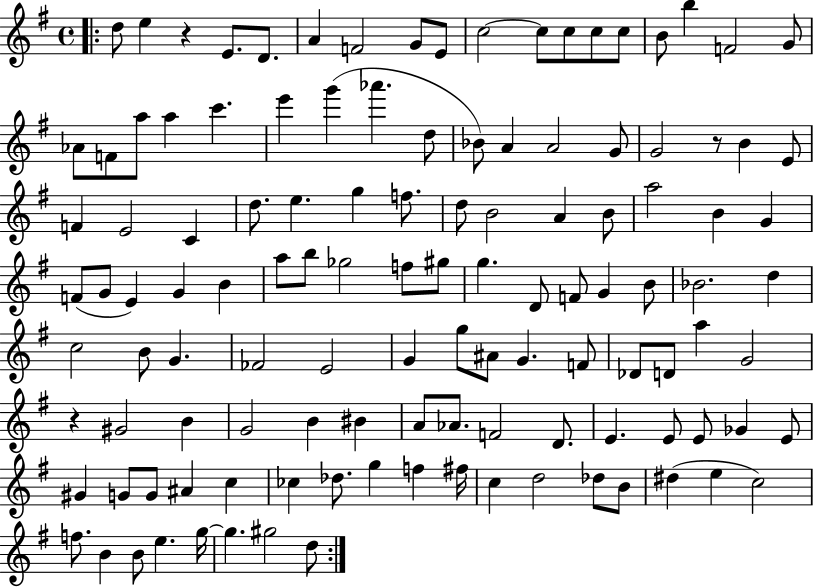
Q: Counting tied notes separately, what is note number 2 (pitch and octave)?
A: E5